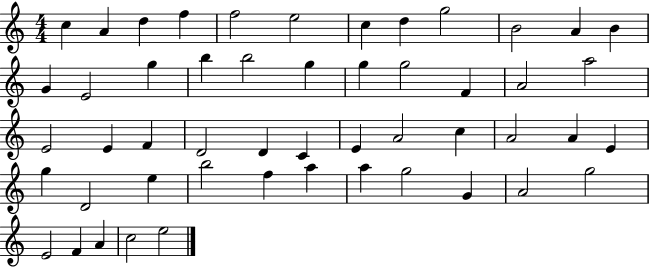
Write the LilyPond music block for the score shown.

{
  \clef treble
  \numericTimeSignature
  \time 4/4
  \key c \major
  c''4 a'4 d''4 f''4 | f''2 e''2 | c''4 d''4 g''2 | b'2 a'4 b'4 | \break g'4 e'2 g''4 | b''4 b''2 g''4 | g''4 g''2 f'4 | a'2 a''2 | \break e'2 e'4 f'4 | d'2 d'4 c'4 | e'4 a'2 c''4 | a'2 a'4 e'4 | \break g''4 d'2 e''4 | b''2 f''4 a''4 | a''4 g''2 g'4 | a'2 g''2 | \break e'2 f'4 a'4 | c''2 e''2 | \bar "|."
}